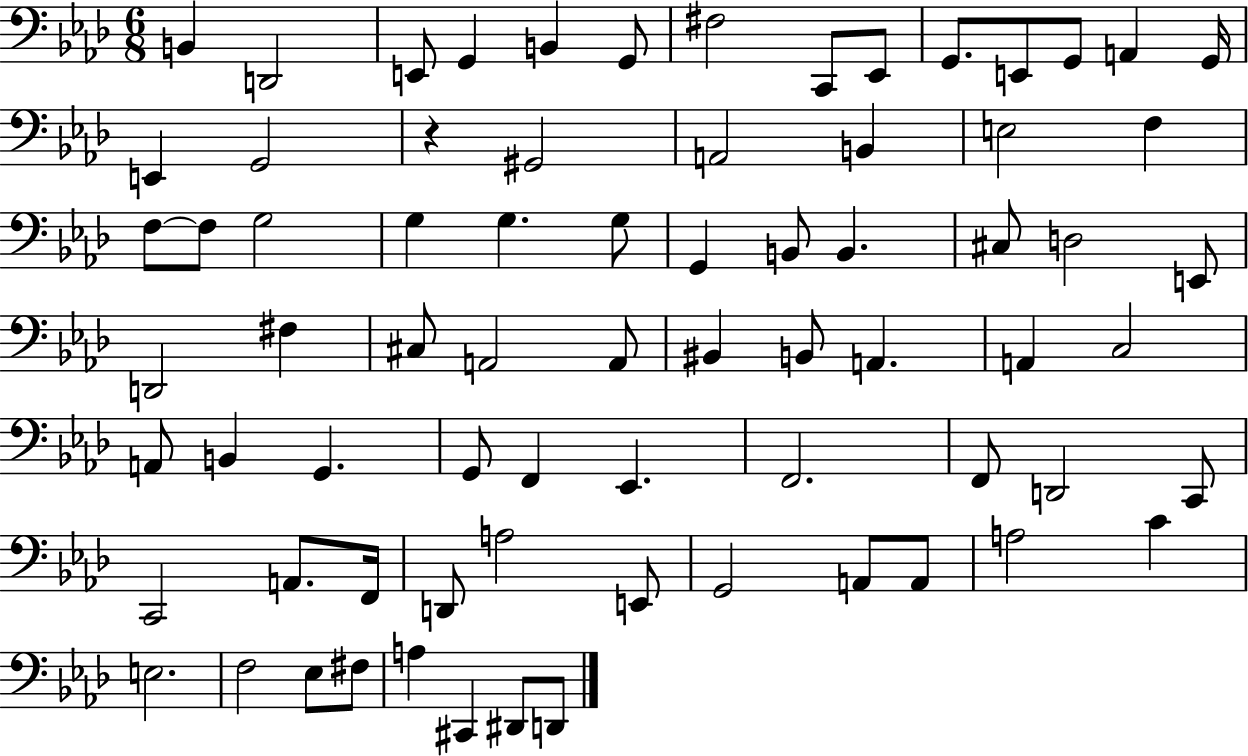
B2/q D2/h E2/e G2/q B2/q G2/e F#3/h C2/e Eb2/e G2/e. E2/e G2/e A2/q G2/s E2/q G2/h R/q G#2/h A2/h B2/q E3/h F3/q F3/e F3/e G3/h G3/q G3/q. G3/e G2/q B2/e B2/q. C#3/e D3/h E2/e D2/h F#3/q C#3/e A2/h A2/e B#2/q B2/e A2/q. A2/q C3/h A2/e B2/q G2/q. G2/e F2/q Eb2/q. F2/h. F2/e D2/h C2/e C2/h A2/e. F2/s D2/e A3/h E2/e G2/h A2/e A2/e A3/h C4/q E3/h. F3/h Eb3/e F#3/e A3/q C#2/q D#2/e D2/e